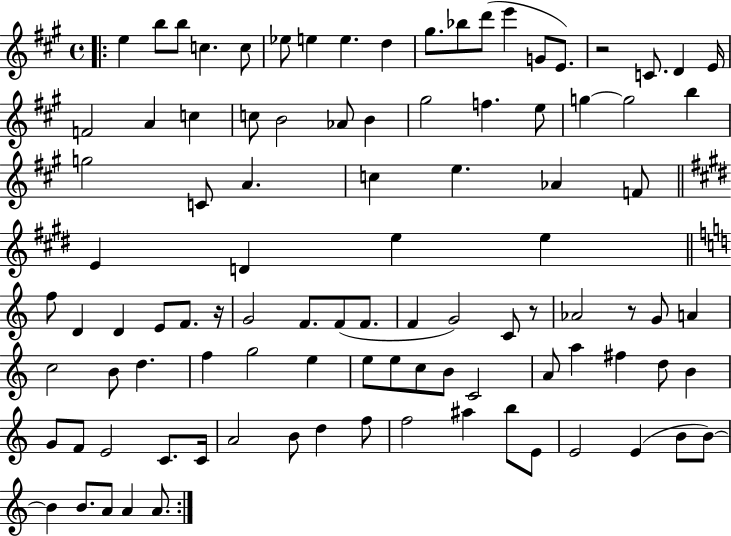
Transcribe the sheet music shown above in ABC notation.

X:1
T:
M:C
L:1/8
K:A
|: e2 b b =c3 =c | _e =e2 =e3 d2 | g3/2 _b (d' e'2 =G E3/2) | z4 =C3/2 D2 E/2 |
=F4 A2 =c2 | =c B4 _A B2 | g4 =f3 e | =g2- =g4 b2 |
=g4 =C A3 | =c2 e3 _A2 =F ||
K:E
E2 =D2 e2 e2 ||
K:C
f D2 D2 E F3/2 z/2 | G4 F3/2 (F F3/2 | F2 G4) C z | _A4 z G =A2 |
c4 B d3 | f2 g4 e2 | e e c B C4 | A a2 ^f2 d B2 |
G F E4 C3/2 C/2 | A4 B d2 f | f4 ^a2 b E | E4 (E2 B B-) |
B2 B3/2 A A2 A3/2 :|